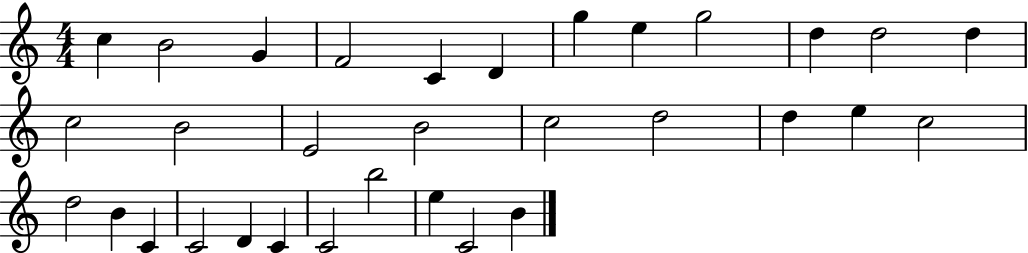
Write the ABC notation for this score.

X:1
T:
M:4/4
L:1/8
K:C
c2 B4 G2 | F4 C2 D2 | g2 e2 g4 | d2 d4 d2 |
c4 B4 | E4 B4 | c4 d4 | d2 e2 c4 |
d4 B2 C2 | C4 D2 C2 | C4 b4 | e2 C4 B2 |]